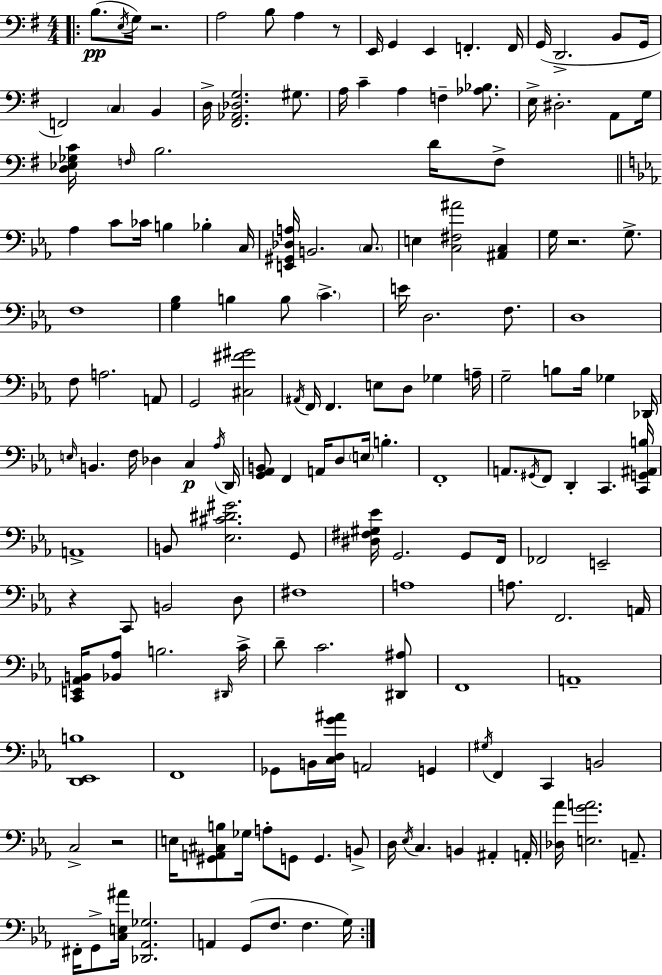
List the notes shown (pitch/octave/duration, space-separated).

B3/e. {E3/s} G3/s R/h. A3/h B3/e A3/q R/e E2/s G2/q E2/q F2/q. F2/s G2/s D2/h. B2/e G2/s F2/h C3/q B2/q D3/s [F#2,Ab2,Db3,G3]/h. G#3/e. A3/s C4/q A3/q F3/q [Ab3,Bb3]/e. E3/s D#3/h. A2/e G3/s [D3,Eb3,Gb3,C4]/s {F3/s} B3/h. D4/s F3/e Ab3/q C4/e Cb4/s B3/q Bb3/q C3/s [E2,G#2,Db3,A3]/s B2/h. C3/e. E3/q [C3,F#3,A#4]/h [A#2,C3]/q G3/s R/h. G3/e. F3/w [G3,Bb3]/q B3/q B3/e C4/q. E4/s D3/h. F3/e. D3/w F3/e A3/h. A2/e G2/h [C#3,F#4,G#4]/h {A#2/s} F2/s F2/q. E3/e D3/e Gb3/q A3/s G3/h B3/e B3/s Gb3/q Db2/s {E3/s} B2/q. F3/s Db3/q C3/q {Ab3/s} D2/s [G2,Ab2,B2]/e F2/q A2/s D3/e E3/s B3/q. F2/w A2/e. {G#2/s} F2/e D2/q C2/q. [C2,G2,A#2,B3]/s A2/w B2/e [Eb3,C#4,D#4,G#4]/h. G2/e [D#3,F#3,G#3,Eb4]/s G2/h. G2/e F2/s Fb2/h E2/h R/q C2/e B2/h D3/e F#3/w A3/w A3/e. F2/h. A2/s [C2,E2,Ab2,B2]/s [Bb2,Ab3]/e B3/h. {D#2/s} C4/s D4/e C4/h. [D#2,A#3]/e F2/w A2/w [D2,Eb2,B3]/w F2/w Gb2/e B2/s [C3,D3,G4,A#4]/s A2/h G2/q {G#3/s} F2/q C2/q B2/h C3/h R/h E3/s [G#2,A2,C#3,B3]/e Gb3/s A3/e G2/e G2/q. B2/e D3/s {Eb3/s} C3/q. B2/q A#2/q A2/s [Db3,Ab4]/s [E3,G4,A4]/h. A2/e. F#2/s G2/e [C3,E3,A#4]/s [Db2,Ab2,Gb3]/h. A2/q G2/e F3/e. F3/q. G3/s